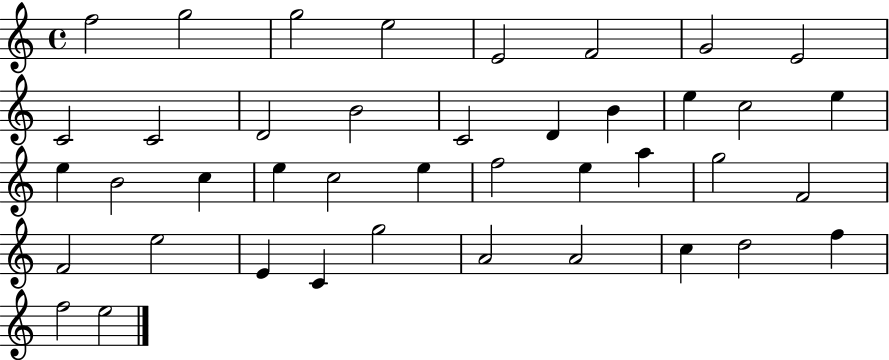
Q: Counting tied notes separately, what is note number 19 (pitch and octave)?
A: E5